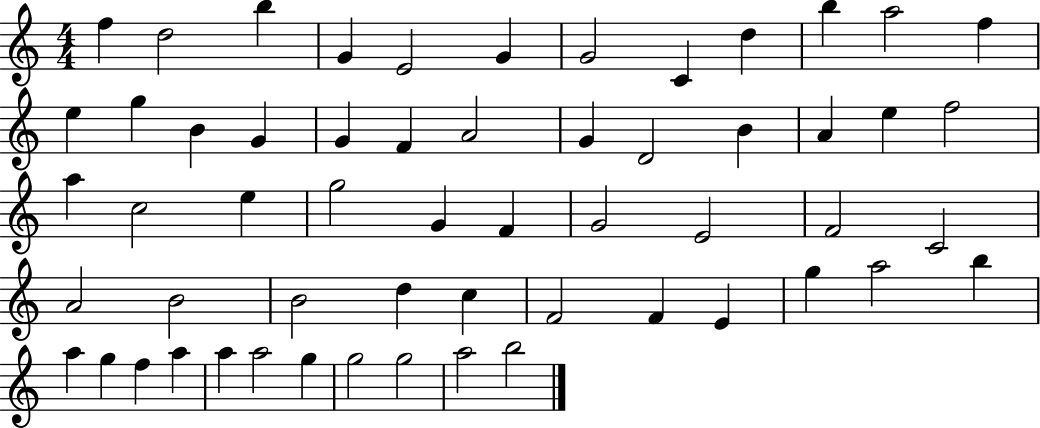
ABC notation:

X:1
T:
M:4/4
L:1/8
K:C
f2 d4 b2 | G2 E4 G2 | G4 C2 d2 | b2 a4 f2 |
e2 g2 B2 G2 | G2 F2 A4 | G2 D4 B2 | A2 e2 f4 |
a2 c4 e2 | g4 G2 F2 | G4 E4 | F4 C4 |
A4 B4 | B4 d2 c2 | F4 F2 E2 | g2 a4 b2 |
a2 g2 f2 a2 | a2 a4 g2 | g4 g4 | a4 b4 |]